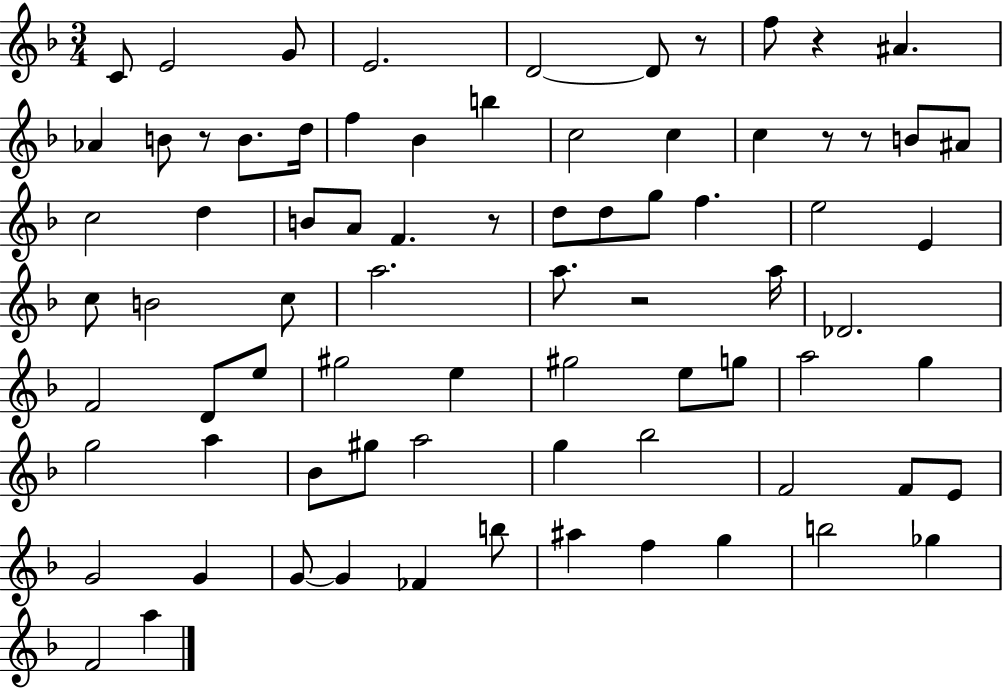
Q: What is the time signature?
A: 3/4